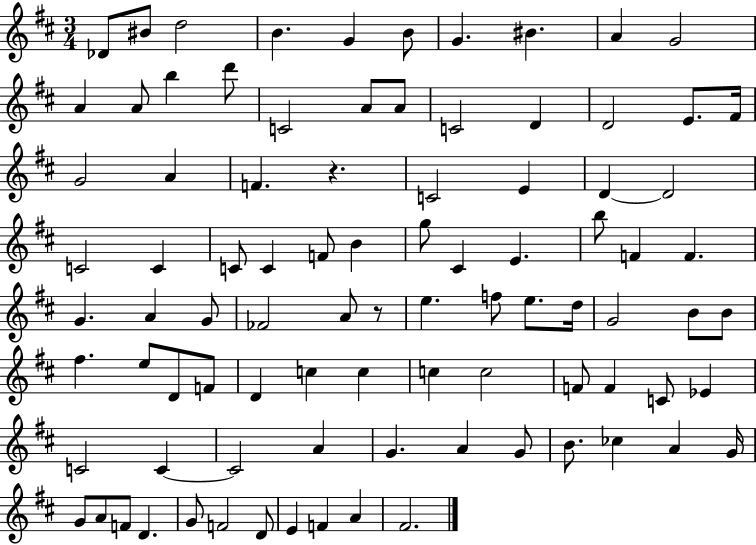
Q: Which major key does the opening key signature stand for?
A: D major